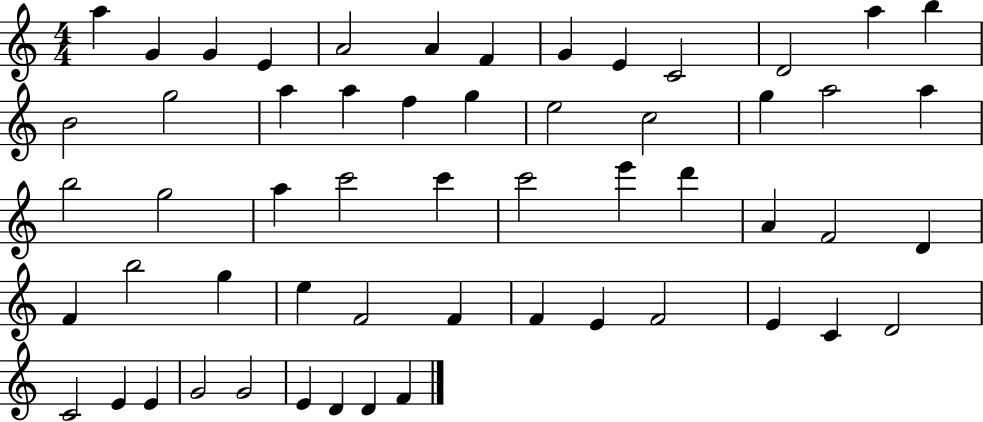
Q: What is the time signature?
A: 4/4